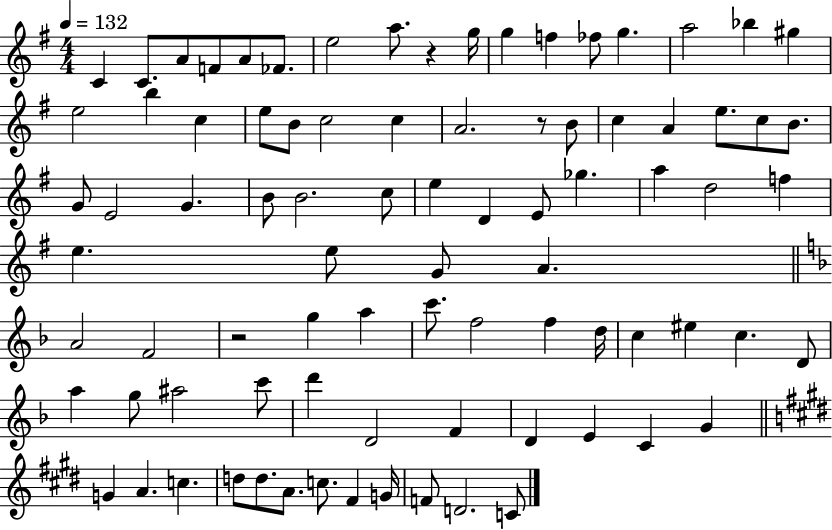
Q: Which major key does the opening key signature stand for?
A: G major